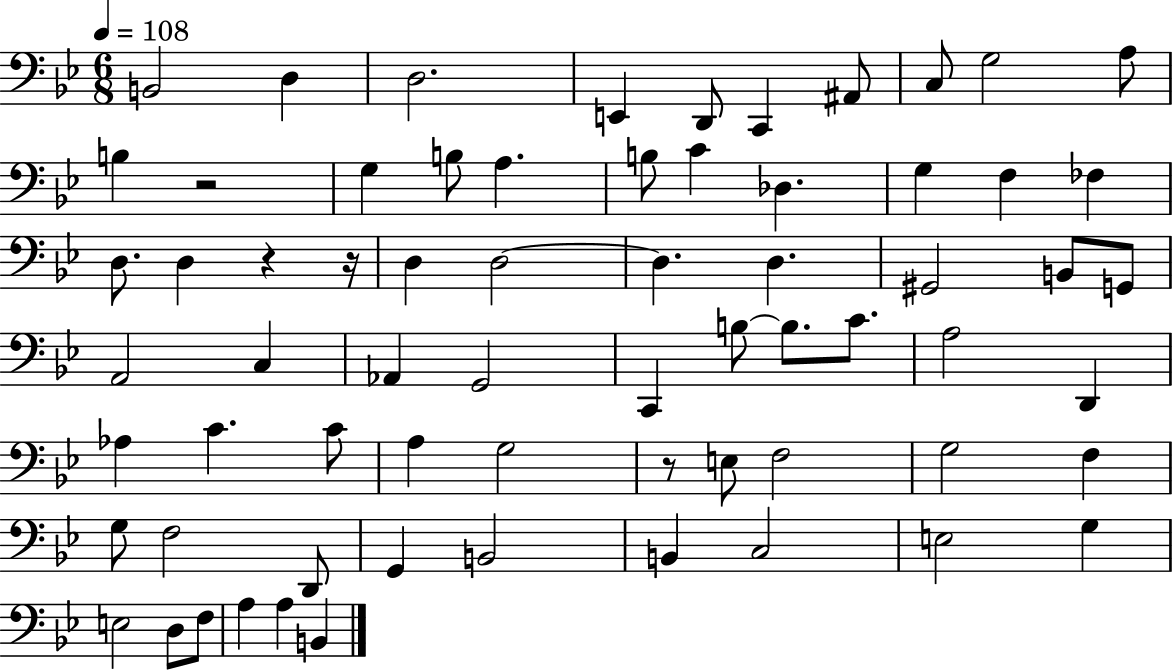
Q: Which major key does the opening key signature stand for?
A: Bb major